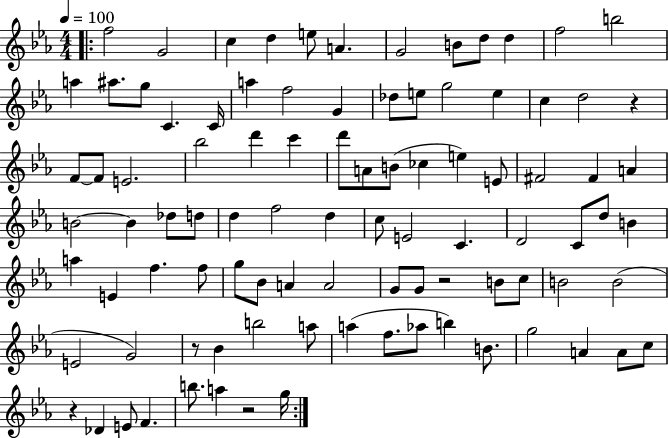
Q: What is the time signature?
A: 4/4